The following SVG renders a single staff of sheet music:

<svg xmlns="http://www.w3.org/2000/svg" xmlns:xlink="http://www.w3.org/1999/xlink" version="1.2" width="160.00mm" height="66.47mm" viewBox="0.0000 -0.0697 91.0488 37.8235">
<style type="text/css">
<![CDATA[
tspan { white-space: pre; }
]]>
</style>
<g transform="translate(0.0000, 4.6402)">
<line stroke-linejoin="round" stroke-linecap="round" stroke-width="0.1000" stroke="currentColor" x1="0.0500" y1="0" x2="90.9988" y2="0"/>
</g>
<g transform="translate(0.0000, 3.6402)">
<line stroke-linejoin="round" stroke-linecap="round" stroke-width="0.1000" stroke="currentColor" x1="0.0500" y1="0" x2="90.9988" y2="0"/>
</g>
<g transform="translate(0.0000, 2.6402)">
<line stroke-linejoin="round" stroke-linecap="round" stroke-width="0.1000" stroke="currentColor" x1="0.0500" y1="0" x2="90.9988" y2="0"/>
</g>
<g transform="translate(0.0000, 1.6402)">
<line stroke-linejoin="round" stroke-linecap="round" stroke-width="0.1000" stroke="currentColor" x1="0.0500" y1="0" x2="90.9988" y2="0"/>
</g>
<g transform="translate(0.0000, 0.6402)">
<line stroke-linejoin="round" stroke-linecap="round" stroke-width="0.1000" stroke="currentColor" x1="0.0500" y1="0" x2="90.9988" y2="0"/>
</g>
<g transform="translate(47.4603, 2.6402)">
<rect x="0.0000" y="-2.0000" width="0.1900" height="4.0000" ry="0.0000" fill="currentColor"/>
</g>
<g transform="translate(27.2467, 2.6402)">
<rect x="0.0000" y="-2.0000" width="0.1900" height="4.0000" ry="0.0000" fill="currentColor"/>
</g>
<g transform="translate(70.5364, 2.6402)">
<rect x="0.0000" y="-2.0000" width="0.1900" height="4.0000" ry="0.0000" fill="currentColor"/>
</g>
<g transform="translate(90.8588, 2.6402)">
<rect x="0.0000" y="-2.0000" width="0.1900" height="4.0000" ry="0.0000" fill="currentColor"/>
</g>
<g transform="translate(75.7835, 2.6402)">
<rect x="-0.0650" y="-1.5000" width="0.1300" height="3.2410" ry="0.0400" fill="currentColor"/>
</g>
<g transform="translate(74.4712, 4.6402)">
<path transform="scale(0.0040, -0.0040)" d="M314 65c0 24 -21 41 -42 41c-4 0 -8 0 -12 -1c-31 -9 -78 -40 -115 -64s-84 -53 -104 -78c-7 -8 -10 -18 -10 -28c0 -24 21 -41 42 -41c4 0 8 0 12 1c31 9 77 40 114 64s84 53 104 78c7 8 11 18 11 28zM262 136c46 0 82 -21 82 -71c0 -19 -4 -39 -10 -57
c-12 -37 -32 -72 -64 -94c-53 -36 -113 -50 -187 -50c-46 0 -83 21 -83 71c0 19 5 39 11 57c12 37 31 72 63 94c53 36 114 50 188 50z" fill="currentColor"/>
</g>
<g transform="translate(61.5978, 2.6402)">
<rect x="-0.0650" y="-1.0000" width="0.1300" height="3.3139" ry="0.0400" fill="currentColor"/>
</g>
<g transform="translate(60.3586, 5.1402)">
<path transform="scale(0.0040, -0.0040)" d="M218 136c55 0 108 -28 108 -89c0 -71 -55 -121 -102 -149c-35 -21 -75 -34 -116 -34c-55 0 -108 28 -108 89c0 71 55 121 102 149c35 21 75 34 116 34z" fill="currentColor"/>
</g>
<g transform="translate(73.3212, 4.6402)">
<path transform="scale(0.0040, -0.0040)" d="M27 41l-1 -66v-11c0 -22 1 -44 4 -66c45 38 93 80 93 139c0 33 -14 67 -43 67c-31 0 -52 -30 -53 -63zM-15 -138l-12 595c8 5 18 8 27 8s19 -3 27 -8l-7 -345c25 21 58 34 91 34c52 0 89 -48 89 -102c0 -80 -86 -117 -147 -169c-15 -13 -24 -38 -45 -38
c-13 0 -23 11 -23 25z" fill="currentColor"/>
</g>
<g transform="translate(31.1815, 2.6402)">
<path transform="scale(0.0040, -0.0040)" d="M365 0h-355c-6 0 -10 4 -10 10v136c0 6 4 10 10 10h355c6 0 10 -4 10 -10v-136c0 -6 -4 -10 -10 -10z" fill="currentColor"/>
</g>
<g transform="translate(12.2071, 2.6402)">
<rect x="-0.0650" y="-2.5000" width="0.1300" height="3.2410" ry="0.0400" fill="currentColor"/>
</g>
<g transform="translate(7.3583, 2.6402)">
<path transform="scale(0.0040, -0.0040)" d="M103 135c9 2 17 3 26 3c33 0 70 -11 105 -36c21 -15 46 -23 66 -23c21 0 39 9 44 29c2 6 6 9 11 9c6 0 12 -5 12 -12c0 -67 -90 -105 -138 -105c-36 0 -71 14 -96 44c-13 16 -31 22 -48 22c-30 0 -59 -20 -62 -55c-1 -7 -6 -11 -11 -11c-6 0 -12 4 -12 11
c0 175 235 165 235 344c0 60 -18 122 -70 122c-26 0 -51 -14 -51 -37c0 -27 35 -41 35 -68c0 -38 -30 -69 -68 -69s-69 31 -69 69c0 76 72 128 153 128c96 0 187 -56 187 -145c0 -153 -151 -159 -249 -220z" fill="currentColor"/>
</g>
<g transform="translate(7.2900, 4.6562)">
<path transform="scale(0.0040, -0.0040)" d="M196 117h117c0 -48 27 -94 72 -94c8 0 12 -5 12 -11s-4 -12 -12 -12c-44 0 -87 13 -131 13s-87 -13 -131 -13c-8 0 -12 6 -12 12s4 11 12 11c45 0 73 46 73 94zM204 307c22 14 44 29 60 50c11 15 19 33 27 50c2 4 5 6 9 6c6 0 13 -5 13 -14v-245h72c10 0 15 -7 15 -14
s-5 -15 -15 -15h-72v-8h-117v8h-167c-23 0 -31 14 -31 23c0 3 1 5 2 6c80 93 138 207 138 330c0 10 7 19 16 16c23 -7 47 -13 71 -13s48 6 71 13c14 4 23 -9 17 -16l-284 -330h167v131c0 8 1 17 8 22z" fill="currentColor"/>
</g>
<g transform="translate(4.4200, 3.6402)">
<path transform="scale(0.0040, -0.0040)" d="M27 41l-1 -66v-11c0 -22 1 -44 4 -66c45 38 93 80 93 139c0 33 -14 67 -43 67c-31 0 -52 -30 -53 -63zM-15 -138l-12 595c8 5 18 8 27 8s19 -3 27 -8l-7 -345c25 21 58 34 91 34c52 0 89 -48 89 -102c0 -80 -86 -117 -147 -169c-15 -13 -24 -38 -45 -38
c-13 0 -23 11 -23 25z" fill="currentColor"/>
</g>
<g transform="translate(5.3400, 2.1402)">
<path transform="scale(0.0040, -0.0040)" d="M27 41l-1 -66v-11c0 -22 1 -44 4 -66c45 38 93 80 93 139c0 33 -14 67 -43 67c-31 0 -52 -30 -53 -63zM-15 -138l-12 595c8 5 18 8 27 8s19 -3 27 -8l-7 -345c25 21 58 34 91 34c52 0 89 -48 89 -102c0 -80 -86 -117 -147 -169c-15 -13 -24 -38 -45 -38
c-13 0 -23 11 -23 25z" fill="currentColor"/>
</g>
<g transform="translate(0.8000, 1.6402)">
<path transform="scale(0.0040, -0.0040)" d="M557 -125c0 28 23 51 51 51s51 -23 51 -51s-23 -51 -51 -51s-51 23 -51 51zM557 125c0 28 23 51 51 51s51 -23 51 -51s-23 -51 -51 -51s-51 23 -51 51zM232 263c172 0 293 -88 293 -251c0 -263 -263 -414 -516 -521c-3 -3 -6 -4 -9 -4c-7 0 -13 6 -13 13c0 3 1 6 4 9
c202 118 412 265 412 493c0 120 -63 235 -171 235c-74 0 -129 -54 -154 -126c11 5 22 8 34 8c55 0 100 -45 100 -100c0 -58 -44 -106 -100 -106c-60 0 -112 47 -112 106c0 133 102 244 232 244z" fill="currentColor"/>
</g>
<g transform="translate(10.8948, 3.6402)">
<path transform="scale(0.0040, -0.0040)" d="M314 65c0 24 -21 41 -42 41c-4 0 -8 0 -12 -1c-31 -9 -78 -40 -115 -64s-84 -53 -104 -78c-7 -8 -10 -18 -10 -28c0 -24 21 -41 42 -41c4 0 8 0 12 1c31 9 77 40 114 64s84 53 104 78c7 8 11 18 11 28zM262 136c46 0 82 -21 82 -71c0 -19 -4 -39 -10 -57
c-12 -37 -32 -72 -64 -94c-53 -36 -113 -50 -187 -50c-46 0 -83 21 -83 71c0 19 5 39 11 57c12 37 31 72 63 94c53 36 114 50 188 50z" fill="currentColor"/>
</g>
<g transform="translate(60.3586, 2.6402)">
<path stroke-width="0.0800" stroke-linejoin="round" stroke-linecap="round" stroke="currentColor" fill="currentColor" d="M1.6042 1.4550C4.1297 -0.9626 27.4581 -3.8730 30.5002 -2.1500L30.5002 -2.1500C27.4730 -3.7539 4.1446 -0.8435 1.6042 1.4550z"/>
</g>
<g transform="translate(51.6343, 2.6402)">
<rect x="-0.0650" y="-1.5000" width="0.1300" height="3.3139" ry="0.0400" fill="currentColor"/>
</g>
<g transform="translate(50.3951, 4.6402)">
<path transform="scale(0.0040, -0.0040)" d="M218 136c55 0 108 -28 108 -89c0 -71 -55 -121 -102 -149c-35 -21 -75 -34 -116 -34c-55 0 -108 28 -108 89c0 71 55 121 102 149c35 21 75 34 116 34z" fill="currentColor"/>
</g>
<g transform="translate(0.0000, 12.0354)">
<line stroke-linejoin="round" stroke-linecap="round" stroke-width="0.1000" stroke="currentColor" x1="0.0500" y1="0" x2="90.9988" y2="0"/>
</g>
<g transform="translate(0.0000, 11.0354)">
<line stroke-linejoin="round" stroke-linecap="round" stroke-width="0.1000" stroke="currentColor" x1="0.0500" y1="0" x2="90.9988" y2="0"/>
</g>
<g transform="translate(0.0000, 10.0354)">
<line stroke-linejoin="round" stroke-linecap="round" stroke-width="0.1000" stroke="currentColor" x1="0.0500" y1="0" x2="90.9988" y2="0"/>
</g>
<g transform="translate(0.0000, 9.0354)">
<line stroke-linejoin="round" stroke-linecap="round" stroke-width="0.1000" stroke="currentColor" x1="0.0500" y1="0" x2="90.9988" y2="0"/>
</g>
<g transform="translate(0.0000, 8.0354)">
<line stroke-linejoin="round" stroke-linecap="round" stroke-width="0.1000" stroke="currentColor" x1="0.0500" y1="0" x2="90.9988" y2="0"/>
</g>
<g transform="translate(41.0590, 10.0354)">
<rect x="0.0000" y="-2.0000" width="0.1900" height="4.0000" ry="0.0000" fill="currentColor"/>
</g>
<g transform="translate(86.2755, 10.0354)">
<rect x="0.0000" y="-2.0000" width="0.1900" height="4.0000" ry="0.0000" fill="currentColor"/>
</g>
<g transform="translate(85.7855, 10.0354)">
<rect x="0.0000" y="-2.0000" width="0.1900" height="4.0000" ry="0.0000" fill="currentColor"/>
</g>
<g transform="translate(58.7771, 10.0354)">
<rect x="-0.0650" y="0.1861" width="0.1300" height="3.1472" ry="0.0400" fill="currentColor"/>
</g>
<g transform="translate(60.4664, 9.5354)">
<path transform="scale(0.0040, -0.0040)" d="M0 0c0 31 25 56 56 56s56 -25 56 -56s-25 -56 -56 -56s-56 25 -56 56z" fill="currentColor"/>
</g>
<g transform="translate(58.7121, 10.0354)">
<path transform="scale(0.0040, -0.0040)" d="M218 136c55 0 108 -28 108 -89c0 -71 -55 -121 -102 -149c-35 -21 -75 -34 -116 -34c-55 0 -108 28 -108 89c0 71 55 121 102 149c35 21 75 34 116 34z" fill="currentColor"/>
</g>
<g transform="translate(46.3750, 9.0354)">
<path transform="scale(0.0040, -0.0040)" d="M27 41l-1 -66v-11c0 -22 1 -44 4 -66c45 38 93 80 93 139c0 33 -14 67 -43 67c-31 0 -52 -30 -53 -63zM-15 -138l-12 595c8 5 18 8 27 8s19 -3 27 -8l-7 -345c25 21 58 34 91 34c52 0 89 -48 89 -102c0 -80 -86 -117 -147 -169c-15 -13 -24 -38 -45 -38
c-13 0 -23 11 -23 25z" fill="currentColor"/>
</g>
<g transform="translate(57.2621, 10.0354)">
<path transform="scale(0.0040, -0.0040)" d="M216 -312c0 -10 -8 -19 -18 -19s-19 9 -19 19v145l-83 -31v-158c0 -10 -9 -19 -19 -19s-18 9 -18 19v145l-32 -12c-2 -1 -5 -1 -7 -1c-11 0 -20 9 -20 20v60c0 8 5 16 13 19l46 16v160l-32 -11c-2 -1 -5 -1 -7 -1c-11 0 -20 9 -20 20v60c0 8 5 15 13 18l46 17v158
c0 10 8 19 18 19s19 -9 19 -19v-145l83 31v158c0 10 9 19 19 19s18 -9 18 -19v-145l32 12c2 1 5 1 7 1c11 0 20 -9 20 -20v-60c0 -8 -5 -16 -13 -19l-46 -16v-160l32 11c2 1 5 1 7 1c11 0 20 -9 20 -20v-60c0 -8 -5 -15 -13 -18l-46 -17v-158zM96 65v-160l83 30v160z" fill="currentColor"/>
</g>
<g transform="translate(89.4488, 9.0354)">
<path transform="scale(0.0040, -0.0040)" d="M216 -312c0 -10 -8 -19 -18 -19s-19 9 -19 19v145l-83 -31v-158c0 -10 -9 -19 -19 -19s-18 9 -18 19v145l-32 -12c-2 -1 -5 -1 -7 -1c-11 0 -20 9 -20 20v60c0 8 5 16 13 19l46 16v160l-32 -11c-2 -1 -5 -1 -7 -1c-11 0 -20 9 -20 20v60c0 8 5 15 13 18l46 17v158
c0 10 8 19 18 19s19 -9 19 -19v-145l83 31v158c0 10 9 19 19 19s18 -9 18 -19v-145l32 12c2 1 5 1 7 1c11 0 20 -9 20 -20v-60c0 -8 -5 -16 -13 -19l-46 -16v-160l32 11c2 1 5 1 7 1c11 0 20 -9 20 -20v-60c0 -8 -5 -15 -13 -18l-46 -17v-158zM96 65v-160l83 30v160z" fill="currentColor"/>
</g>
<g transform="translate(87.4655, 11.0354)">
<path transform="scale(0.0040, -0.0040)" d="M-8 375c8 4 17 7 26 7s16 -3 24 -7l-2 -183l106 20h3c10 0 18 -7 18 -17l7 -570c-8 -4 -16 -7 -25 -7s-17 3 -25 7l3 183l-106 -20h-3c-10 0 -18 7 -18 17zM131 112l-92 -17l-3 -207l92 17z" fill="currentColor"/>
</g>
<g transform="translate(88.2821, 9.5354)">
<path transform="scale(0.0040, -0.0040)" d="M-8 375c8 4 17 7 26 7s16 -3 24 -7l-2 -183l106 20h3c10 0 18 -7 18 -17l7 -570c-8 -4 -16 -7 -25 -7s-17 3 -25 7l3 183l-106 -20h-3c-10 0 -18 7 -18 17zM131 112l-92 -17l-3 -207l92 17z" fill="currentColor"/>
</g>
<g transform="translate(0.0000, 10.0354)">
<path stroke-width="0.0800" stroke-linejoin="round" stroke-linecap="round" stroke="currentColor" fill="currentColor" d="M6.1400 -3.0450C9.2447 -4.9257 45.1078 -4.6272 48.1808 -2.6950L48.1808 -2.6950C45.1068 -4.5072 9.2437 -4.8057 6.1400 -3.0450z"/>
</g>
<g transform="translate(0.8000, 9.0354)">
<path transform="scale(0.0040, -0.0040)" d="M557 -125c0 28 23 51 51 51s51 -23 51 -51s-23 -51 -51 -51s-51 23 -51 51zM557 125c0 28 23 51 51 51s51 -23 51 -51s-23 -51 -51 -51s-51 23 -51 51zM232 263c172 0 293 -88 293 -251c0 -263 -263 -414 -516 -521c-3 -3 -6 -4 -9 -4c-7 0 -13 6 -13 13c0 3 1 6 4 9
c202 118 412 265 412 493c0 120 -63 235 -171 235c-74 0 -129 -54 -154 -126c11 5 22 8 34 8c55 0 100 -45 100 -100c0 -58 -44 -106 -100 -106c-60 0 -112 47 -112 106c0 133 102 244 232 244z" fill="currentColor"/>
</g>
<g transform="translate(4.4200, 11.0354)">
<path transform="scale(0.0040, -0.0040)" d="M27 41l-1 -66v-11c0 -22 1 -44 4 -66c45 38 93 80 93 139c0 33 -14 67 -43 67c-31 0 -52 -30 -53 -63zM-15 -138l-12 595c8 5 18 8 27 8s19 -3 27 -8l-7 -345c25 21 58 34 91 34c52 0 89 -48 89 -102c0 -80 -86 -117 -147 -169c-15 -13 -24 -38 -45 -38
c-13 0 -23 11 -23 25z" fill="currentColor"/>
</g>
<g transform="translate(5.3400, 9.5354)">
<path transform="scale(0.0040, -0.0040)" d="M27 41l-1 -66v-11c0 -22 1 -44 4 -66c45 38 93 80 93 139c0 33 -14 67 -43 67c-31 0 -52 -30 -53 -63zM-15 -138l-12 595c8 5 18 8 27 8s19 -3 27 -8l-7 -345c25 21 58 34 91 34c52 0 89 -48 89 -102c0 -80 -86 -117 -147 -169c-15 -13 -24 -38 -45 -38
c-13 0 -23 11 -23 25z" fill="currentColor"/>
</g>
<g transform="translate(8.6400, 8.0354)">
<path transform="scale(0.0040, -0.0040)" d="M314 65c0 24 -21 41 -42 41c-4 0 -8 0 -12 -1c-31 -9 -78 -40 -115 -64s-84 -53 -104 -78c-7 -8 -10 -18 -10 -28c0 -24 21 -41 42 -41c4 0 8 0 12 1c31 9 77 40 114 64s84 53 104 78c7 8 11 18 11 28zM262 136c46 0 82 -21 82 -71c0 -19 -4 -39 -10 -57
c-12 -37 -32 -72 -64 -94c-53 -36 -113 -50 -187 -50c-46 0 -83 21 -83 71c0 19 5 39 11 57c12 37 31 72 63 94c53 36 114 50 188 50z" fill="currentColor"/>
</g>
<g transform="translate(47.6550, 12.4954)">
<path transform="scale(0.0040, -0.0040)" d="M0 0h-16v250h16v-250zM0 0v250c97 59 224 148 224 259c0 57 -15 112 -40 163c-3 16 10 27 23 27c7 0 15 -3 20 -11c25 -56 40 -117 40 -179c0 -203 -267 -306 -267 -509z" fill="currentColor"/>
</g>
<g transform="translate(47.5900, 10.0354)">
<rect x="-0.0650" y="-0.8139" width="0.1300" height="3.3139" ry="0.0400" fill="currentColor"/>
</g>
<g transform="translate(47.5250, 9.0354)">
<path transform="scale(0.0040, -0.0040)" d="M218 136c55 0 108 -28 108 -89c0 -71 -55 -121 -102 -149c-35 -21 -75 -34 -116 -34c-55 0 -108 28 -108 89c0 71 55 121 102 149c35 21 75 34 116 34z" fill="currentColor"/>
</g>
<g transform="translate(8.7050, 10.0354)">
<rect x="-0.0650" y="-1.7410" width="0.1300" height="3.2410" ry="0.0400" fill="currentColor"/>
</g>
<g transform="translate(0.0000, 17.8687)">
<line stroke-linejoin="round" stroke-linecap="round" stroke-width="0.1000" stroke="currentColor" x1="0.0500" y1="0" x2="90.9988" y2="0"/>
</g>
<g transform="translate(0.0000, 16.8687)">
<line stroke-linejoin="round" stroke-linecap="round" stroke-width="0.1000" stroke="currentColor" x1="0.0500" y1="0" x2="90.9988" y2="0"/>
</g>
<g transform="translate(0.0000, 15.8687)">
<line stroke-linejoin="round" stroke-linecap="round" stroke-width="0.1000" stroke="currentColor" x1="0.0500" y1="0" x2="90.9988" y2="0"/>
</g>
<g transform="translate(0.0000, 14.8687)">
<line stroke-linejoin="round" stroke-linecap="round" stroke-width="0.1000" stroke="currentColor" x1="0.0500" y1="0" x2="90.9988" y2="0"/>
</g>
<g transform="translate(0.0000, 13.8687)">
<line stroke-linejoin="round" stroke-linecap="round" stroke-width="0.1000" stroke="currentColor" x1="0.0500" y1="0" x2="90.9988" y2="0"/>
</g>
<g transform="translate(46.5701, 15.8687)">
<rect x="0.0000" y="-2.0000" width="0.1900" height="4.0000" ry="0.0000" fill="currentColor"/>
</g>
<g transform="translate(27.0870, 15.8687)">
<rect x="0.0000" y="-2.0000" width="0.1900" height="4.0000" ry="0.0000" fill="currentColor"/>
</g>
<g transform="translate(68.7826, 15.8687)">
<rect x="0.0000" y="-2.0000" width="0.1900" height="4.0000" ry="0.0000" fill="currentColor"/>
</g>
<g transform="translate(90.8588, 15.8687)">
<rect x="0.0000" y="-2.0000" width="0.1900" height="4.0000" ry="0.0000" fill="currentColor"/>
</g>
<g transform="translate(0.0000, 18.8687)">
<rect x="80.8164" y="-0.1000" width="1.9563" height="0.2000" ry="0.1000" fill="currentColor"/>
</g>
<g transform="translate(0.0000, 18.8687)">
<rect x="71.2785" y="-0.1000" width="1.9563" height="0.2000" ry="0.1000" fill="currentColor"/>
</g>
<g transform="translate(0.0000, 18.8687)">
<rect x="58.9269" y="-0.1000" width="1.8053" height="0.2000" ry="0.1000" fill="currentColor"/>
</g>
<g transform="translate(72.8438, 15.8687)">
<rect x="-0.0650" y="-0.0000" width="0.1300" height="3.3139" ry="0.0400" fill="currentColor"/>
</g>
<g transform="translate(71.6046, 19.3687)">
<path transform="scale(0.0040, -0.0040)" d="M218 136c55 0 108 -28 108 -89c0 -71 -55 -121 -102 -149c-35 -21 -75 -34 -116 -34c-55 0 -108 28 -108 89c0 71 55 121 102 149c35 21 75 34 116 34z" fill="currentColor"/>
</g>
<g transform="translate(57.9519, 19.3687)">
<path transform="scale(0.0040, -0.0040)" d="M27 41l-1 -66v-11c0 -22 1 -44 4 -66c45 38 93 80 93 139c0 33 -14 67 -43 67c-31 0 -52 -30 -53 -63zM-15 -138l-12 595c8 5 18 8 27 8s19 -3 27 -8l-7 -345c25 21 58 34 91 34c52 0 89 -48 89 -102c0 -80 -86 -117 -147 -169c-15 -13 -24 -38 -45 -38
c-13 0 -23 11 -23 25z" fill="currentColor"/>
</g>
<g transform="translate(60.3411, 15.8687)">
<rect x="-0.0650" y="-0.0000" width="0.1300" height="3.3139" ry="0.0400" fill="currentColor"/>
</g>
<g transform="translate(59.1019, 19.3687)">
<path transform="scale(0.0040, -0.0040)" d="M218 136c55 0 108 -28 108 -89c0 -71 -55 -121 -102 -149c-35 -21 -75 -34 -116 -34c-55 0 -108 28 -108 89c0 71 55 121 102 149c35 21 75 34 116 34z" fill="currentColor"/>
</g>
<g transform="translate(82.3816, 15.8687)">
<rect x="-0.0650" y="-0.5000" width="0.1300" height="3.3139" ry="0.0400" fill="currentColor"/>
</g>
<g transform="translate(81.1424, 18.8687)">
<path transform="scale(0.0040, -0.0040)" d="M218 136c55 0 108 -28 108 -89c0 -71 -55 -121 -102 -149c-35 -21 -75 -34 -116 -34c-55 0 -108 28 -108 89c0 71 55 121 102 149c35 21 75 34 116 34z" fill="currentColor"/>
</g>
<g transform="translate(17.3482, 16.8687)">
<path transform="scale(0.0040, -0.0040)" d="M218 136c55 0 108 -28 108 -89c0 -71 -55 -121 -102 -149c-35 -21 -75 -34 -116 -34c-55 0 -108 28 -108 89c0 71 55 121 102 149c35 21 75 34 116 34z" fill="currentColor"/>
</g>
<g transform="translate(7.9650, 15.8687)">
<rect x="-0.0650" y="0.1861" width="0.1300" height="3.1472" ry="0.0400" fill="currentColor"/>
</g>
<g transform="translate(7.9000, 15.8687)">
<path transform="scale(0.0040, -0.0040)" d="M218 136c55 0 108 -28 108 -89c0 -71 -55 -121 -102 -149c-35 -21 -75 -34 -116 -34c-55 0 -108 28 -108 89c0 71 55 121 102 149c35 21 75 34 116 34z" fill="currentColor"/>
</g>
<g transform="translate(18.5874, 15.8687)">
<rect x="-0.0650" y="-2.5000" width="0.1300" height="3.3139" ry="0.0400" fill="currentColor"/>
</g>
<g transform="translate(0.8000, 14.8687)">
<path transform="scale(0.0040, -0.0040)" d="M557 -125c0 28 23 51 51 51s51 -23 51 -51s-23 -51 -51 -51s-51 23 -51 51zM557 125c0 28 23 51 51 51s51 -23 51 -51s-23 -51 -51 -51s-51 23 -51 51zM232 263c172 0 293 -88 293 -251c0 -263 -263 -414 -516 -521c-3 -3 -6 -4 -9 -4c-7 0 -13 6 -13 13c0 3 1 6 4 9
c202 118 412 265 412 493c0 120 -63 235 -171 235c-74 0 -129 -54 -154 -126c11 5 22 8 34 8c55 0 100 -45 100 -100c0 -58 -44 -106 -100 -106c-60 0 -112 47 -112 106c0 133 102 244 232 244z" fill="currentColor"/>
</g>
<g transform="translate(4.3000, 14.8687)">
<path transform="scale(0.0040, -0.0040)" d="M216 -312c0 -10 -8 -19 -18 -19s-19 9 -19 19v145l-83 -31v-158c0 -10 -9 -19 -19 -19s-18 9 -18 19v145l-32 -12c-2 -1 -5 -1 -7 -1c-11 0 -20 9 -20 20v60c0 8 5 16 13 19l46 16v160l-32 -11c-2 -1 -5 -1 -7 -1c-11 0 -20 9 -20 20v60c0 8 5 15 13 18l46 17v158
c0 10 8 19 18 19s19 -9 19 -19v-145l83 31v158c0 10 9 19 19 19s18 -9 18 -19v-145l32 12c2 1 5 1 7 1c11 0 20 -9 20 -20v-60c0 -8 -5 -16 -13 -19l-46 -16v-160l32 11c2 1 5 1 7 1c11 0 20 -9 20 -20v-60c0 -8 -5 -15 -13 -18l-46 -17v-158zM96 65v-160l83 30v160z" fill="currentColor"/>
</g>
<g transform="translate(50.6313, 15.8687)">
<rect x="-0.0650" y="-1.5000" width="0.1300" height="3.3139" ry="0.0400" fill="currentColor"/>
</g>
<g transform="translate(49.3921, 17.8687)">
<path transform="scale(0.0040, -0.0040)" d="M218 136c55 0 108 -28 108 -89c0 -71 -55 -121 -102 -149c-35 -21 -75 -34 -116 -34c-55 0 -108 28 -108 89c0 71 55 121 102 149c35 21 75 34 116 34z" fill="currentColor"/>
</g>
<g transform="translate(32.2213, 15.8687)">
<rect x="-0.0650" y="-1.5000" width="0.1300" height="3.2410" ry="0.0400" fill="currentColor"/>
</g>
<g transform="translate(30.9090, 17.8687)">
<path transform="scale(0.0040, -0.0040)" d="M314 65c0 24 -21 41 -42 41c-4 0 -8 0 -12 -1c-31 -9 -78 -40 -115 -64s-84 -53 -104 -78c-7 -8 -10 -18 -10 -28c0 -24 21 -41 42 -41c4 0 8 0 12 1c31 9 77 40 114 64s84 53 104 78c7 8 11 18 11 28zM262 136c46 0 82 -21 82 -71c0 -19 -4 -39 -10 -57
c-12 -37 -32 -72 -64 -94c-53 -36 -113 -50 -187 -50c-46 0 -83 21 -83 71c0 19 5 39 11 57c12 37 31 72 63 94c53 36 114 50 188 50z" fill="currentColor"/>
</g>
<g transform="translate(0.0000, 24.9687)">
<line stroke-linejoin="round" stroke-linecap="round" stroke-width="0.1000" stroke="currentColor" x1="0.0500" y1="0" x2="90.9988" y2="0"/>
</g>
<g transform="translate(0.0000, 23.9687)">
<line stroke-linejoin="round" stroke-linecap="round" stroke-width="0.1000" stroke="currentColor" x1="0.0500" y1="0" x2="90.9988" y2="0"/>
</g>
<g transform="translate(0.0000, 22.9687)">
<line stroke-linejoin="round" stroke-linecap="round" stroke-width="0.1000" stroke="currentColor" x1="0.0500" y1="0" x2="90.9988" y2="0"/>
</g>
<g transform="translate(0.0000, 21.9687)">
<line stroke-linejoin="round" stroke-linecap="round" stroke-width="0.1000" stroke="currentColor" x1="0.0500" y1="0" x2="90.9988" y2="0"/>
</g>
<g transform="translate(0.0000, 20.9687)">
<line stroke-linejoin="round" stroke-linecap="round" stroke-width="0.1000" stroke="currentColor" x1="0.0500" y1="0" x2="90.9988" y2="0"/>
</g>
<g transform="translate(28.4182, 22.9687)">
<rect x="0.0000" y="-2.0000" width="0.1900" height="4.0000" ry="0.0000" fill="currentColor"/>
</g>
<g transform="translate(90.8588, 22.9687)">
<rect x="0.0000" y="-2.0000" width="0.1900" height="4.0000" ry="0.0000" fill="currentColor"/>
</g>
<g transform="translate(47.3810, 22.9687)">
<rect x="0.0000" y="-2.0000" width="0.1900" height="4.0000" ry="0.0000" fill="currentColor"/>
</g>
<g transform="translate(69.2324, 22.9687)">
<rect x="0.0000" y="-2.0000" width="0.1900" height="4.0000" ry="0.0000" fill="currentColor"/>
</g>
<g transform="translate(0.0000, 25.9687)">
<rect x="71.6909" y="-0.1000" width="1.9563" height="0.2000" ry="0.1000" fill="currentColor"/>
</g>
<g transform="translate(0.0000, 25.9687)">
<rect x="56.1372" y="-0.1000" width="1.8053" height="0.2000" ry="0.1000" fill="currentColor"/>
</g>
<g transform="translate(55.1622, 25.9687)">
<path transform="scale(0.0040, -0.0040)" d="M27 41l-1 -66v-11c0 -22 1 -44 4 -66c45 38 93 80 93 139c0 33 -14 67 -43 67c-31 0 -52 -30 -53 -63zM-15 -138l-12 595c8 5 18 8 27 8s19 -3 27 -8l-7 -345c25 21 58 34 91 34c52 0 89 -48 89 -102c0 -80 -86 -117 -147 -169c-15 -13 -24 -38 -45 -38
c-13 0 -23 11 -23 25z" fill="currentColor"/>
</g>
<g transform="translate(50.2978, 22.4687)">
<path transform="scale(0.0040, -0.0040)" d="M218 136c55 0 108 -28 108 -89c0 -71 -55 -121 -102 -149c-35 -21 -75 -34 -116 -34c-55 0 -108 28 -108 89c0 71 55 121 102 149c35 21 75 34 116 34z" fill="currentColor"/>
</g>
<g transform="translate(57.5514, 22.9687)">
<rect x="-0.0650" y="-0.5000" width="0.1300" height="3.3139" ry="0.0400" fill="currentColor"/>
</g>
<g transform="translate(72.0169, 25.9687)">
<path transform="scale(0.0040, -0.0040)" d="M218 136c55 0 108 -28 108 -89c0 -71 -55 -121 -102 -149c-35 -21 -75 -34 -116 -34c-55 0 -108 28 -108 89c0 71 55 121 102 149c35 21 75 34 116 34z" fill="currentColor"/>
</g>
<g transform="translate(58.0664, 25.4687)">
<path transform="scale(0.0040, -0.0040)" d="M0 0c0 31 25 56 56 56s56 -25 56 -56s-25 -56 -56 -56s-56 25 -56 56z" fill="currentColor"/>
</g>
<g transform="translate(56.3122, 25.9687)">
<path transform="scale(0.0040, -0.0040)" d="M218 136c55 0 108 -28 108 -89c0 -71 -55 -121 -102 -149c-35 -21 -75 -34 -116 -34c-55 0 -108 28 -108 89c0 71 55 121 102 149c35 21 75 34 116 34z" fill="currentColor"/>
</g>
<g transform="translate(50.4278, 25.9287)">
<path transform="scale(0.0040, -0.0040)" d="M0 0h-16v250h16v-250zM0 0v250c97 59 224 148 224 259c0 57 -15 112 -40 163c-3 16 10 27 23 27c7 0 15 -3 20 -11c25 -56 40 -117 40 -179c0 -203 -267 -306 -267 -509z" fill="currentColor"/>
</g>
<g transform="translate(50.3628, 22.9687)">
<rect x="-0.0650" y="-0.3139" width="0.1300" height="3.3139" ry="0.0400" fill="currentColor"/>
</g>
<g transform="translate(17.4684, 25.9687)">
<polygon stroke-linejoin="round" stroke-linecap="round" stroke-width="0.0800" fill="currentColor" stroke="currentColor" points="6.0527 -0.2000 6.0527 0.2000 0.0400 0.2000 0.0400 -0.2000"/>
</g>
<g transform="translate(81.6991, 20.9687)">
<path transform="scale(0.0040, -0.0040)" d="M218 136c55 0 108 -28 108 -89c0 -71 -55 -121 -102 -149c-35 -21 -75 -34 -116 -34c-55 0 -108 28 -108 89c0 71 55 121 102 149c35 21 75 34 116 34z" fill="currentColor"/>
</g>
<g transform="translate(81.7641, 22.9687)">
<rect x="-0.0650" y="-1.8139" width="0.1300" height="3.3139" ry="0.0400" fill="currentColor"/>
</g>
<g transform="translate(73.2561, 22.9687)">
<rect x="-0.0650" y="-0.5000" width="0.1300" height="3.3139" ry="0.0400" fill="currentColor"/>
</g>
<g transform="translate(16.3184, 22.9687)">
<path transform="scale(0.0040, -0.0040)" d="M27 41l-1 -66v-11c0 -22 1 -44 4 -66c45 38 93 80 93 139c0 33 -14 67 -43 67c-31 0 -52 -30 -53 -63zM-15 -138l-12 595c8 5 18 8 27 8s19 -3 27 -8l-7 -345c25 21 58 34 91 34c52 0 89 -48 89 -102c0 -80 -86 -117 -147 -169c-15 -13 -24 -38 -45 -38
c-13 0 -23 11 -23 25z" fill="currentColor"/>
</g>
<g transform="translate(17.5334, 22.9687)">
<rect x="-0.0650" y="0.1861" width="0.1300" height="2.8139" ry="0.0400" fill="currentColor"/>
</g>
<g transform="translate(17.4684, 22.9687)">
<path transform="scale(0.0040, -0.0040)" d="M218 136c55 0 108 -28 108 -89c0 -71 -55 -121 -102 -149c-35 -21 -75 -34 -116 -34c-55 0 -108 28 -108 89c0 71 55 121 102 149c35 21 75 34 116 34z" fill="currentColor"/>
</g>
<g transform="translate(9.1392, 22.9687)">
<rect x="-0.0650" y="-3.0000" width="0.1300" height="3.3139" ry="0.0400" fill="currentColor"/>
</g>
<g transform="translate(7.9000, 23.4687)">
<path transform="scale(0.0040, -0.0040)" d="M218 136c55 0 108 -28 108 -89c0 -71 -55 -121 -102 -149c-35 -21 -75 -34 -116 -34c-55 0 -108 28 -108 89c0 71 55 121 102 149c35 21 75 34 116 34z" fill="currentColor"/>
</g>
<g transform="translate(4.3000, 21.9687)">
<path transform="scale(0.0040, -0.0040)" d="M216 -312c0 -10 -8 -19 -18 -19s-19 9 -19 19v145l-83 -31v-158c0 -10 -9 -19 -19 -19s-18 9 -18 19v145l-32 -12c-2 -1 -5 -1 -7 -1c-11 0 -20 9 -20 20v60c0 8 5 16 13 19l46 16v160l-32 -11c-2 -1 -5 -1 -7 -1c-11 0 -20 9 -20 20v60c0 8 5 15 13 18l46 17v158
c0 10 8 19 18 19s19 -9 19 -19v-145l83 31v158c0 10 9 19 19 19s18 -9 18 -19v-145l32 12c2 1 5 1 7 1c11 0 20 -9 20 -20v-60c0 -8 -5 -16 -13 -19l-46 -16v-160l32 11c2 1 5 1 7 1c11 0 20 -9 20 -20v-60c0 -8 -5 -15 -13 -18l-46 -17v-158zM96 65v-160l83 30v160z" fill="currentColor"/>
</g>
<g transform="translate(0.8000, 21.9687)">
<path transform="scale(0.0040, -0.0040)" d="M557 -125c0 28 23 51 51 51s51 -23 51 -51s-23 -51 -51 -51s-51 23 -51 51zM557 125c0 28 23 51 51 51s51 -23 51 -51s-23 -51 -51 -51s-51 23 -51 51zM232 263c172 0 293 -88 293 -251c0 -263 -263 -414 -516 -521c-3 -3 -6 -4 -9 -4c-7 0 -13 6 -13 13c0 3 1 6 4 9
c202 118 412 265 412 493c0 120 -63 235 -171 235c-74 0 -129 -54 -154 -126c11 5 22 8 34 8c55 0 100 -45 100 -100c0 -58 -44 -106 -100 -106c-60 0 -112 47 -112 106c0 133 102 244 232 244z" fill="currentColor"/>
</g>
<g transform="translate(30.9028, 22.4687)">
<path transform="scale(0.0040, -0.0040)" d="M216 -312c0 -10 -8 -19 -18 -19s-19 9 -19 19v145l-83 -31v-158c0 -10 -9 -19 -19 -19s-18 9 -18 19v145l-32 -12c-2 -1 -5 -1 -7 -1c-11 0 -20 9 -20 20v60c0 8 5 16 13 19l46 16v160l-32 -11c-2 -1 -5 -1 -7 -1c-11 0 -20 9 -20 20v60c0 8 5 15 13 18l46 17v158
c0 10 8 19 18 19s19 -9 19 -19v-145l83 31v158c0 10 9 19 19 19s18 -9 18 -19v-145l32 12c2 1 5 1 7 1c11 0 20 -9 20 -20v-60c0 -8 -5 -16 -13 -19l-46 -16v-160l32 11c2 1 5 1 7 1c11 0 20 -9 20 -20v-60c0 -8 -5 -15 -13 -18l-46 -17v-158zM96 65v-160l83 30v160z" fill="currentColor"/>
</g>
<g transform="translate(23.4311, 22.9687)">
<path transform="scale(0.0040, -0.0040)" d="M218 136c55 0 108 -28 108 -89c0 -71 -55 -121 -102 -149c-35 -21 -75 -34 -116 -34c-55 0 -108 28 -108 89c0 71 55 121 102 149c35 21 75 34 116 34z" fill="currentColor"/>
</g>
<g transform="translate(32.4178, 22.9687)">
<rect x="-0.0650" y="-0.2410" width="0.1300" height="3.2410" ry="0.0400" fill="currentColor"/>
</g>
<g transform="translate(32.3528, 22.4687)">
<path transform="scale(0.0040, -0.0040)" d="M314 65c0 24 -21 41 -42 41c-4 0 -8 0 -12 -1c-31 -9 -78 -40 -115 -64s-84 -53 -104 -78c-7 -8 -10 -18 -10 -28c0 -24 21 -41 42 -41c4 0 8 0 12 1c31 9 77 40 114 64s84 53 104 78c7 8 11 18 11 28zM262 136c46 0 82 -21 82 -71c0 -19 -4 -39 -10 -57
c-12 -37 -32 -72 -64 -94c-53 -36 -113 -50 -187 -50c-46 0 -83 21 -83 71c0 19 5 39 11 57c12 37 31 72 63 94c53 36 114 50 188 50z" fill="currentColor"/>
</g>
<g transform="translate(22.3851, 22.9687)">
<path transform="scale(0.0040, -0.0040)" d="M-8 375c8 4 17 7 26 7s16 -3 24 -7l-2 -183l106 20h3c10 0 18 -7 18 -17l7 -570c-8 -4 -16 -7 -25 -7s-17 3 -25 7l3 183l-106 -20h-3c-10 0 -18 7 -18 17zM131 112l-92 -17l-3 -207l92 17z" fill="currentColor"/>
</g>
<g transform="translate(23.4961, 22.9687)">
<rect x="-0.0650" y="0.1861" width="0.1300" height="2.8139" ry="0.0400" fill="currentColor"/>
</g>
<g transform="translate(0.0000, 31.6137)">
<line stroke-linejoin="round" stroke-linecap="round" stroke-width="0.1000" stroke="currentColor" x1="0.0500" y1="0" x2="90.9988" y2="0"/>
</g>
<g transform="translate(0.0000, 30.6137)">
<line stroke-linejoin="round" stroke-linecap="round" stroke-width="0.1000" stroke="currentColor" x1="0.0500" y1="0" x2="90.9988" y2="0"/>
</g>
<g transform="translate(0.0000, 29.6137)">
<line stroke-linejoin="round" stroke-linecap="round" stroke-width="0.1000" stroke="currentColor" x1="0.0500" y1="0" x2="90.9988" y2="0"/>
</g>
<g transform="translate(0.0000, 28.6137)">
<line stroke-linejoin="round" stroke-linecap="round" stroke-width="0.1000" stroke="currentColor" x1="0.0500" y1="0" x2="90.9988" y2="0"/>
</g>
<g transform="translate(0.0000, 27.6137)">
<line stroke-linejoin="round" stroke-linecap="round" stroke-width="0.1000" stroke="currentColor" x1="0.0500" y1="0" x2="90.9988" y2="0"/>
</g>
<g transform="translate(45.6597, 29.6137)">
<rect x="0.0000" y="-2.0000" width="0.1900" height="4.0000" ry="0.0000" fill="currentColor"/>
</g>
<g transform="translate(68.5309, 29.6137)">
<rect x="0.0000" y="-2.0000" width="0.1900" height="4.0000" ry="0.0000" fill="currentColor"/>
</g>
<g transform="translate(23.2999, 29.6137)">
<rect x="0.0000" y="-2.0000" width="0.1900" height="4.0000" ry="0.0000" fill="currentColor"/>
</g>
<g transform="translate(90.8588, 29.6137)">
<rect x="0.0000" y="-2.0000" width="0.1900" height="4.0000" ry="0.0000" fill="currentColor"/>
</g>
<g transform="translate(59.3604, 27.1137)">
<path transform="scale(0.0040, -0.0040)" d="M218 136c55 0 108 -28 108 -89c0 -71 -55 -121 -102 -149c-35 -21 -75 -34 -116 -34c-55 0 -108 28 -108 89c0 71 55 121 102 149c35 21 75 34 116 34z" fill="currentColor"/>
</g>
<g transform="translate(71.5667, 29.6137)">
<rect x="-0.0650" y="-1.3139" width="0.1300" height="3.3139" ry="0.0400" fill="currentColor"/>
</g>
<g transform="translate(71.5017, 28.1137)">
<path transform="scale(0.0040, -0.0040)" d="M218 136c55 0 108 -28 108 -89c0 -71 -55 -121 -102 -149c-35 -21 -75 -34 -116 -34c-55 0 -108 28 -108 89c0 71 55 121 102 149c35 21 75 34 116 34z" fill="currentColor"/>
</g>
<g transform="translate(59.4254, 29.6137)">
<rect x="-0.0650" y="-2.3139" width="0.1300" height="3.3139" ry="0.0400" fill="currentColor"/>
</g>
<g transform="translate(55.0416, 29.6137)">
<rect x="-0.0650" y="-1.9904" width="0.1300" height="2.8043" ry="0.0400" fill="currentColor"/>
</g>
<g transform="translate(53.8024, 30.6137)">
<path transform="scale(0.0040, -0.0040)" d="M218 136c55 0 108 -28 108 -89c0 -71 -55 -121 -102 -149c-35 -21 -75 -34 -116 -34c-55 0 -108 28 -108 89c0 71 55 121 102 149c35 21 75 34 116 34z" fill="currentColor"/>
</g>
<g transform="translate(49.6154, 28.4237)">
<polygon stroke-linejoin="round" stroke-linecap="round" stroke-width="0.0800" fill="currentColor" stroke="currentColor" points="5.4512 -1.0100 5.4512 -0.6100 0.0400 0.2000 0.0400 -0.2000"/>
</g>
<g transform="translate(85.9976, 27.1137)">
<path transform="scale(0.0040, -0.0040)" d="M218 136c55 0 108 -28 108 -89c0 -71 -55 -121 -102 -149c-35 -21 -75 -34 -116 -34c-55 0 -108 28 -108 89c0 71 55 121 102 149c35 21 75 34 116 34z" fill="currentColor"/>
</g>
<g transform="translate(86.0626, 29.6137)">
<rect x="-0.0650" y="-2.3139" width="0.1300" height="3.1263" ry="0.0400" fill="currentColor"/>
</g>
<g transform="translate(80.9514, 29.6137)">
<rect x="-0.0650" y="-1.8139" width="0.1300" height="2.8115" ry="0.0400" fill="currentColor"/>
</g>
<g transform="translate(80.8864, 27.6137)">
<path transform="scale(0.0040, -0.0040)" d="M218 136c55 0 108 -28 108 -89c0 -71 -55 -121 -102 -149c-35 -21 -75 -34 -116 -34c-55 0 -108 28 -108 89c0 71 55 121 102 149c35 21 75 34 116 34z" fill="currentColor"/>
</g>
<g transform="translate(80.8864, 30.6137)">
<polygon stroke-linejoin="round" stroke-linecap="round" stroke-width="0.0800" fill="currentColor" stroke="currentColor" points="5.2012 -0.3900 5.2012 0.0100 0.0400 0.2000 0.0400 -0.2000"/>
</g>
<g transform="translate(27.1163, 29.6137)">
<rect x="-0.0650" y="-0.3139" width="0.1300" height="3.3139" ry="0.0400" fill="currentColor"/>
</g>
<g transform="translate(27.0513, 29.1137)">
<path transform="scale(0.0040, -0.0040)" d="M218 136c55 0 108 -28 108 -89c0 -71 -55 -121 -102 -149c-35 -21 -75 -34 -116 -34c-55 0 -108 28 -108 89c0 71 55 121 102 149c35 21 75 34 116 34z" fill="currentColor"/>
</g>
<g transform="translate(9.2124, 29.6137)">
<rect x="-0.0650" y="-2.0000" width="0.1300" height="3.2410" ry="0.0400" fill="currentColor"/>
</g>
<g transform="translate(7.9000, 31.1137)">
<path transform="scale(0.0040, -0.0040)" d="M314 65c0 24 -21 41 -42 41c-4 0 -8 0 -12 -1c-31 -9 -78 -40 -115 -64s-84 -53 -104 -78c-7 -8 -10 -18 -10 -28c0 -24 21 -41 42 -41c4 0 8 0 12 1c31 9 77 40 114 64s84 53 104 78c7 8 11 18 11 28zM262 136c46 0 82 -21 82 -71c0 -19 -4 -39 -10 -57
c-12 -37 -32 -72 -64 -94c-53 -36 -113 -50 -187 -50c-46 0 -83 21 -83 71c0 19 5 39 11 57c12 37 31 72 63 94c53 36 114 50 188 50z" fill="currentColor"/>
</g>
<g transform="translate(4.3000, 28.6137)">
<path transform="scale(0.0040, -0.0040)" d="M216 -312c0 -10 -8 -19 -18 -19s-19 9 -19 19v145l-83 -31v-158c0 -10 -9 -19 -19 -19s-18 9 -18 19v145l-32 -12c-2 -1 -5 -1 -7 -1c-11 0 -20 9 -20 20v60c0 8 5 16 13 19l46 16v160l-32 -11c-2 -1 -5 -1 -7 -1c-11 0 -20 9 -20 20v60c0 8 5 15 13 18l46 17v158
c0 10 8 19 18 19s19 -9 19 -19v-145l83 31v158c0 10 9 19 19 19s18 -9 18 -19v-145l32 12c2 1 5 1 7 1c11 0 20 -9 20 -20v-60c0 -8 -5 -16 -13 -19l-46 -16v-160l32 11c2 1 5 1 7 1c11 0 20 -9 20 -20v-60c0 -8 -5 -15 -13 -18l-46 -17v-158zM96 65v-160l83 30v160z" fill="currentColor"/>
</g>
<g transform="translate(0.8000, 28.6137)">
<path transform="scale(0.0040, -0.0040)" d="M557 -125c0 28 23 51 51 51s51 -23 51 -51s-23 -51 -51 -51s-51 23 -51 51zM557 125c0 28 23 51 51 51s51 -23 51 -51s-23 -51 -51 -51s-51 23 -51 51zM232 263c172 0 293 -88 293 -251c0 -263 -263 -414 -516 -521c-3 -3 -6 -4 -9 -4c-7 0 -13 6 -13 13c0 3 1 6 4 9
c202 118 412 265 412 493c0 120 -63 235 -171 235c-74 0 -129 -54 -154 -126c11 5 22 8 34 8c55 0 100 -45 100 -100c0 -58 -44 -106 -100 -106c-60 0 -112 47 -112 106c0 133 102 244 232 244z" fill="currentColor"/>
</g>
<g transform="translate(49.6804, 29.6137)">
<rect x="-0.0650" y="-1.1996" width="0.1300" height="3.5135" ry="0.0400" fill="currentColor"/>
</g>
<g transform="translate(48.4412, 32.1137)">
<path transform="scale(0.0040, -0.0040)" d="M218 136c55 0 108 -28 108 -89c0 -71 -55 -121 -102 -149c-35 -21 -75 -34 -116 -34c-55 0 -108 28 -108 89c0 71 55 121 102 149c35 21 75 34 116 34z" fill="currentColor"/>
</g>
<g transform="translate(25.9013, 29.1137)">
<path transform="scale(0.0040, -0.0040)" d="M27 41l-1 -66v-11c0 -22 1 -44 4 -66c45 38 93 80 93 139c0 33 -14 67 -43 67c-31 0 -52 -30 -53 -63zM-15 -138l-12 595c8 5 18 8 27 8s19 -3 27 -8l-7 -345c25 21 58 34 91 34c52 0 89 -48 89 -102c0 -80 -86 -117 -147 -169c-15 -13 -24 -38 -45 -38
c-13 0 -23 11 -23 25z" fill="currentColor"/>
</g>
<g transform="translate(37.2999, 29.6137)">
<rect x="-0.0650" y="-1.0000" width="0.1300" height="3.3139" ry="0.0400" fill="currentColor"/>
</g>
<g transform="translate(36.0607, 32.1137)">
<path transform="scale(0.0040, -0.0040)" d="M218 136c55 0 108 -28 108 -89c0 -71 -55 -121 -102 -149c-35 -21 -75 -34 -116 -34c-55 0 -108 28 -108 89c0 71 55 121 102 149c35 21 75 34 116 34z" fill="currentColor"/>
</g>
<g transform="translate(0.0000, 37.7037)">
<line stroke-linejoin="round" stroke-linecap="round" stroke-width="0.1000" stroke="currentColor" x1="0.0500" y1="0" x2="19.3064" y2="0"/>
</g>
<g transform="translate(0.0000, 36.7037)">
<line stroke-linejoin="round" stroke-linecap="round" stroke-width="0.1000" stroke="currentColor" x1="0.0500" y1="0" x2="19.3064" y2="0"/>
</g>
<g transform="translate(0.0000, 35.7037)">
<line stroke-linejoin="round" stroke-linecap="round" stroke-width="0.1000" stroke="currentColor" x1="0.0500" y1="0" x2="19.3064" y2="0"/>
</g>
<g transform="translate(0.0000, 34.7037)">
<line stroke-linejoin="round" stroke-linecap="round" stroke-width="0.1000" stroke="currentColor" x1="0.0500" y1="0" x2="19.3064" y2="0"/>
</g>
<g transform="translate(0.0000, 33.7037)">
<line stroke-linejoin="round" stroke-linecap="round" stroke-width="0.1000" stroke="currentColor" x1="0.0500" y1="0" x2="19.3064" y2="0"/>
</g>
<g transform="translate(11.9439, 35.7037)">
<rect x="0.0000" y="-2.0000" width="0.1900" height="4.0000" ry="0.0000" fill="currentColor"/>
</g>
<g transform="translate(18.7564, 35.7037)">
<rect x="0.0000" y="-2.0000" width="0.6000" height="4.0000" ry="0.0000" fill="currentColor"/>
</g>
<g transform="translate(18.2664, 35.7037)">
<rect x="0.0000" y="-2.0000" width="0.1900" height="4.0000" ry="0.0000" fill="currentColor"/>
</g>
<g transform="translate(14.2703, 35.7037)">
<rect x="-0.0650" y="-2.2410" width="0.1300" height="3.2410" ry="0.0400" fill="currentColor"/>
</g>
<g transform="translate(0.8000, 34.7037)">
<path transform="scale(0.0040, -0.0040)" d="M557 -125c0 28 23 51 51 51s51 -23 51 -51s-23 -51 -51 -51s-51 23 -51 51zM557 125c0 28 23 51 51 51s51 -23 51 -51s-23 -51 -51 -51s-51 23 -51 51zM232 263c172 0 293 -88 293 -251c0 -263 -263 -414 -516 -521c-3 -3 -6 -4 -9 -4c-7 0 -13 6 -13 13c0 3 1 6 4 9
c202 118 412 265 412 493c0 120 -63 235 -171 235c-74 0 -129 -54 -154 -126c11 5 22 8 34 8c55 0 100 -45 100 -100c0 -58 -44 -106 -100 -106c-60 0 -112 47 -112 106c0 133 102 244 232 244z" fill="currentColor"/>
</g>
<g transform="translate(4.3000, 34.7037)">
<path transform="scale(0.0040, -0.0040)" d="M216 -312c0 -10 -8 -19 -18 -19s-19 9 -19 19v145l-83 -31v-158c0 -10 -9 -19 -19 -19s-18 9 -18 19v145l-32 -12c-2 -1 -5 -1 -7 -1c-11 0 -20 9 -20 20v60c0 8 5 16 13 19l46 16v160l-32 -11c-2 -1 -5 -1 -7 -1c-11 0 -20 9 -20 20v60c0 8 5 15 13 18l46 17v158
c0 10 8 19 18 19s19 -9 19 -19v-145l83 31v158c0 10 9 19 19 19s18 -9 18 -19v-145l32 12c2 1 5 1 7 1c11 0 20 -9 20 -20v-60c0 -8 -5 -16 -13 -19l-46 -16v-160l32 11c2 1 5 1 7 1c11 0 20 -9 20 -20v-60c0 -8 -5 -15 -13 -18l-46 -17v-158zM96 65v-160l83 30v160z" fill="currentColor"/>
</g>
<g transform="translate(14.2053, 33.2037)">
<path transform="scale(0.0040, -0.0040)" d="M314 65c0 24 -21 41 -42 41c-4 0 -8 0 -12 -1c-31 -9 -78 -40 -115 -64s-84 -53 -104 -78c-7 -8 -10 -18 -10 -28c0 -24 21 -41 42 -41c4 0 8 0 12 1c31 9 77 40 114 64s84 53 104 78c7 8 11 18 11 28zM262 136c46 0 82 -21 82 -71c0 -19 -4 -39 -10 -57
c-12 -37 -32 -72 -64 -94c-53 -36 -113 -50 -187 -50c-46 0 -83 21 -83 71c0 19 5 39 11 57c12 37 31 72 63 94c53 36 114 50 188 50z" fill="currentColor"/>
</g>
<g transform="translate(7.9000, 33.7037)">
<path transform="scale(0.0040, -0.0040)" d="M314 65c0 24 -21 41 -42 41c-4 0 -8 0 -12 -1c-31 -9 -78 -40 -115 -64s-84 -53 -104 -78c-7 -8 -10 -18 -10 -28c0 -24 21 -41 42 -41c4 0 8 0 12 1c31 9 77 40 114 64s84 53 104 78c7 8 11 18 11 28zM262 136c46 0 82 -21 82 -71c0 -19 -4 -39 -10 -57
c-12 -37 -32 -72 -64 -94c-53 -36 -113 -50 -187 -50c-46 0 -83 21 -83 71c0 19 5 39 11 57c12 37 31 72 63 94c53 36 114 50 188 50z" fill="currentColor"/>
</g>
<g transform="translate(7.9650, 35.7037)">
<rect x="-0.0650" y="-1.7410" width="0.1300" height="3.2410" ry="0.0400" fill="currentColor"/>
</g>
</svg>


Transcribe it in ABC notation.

X:1
T:
M:2/4
L:1/8
K:Bb clef=bass
B,,4 | z4 | G,,2 (F,,2 | _G,,4 |
A,4 | _F,) ^D,3 ||
K:G clef=bass
D,2 B,,2 | G,,4 | G,,2 _D,,2 | D,,2 E,,2 |
C,2 _D, =D, | ^E,4 | E, _E,,3 | E,,2 A,2 |
A,,4 | _E,2 F,,2 | F,, B,, B,2 | G,2 A, B, |
A,4 | B,4 |]